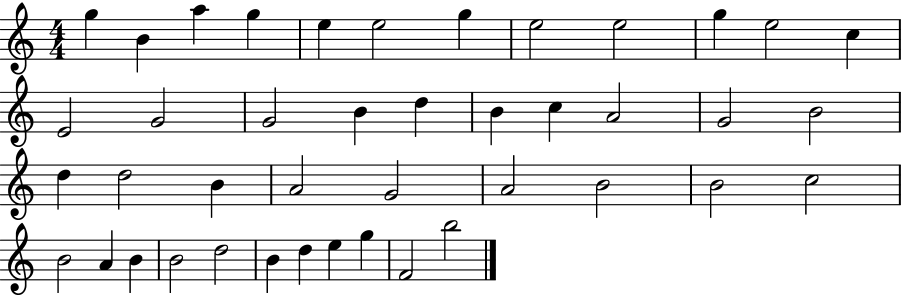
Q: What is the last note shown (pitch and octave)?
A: B5